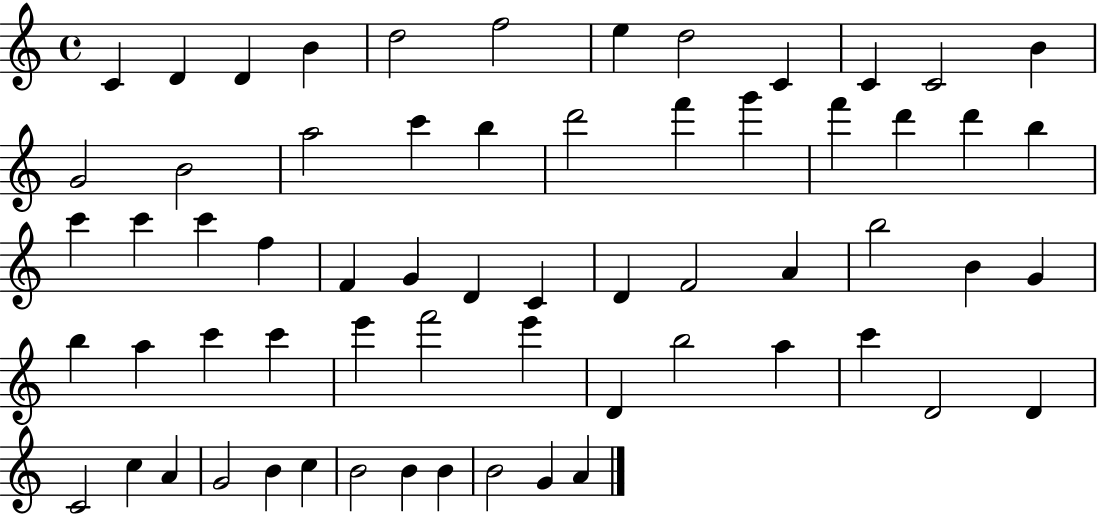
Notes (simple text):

C4/q D4/q D4/q B4/q D5/h F5/h E5/q D5/h C4/q C4/q C4/h B4/q G4/h B4/h A5/h C6/q B5/q D6/h F6/q G6/q F6/q D6/q D6/q B5/q C6/q C6/q C6/q F5/q F4/q G4/q D4/q C4/q D4/q F4/h A4/q B5/h B4/q G4/q B5/q A5/q C6/q C6/q E6/q F6/h E6/q D4/q B5/h A5/q C6/q D4/h D4/q C4/h C5/q A4/q G4/h B4/q C5/q B4/h B4/q B4/q B4/h G4/q A4/q